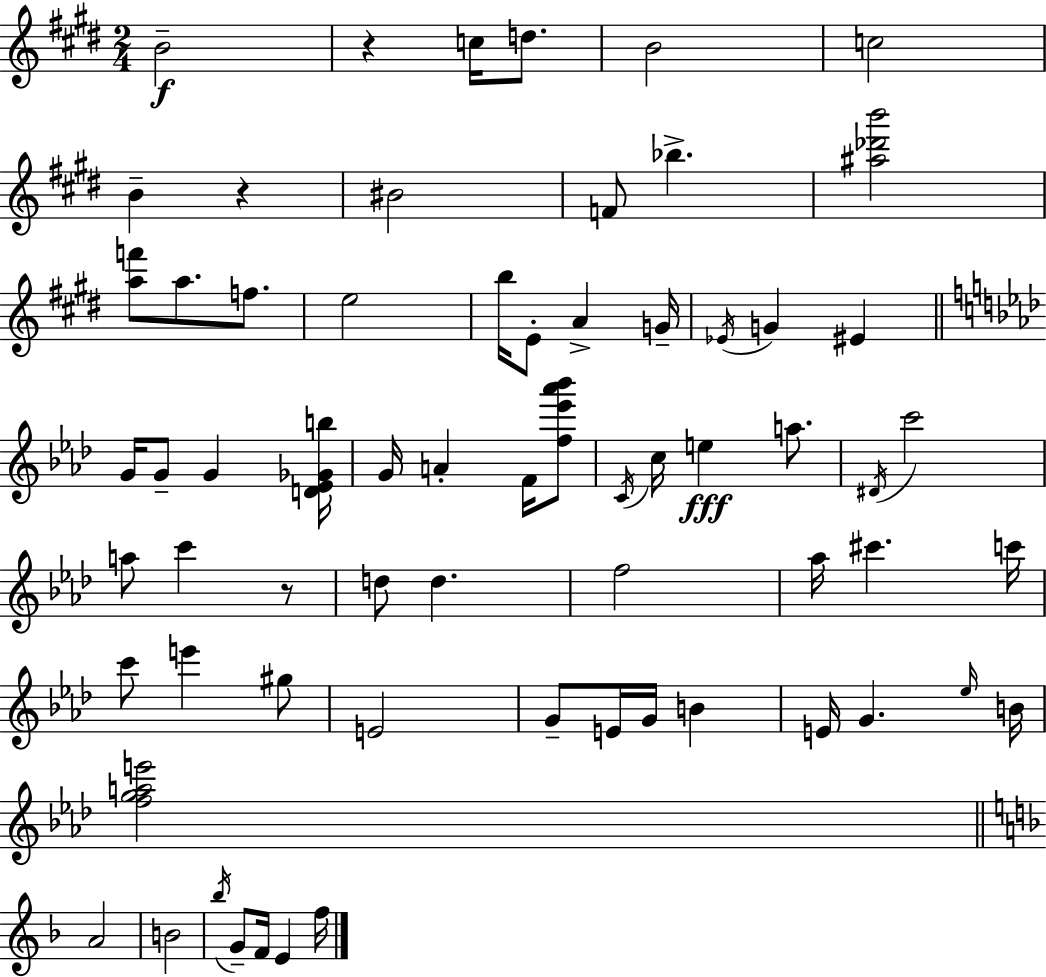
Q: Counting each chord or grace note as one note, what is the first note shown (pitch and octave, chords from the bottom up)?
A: B4